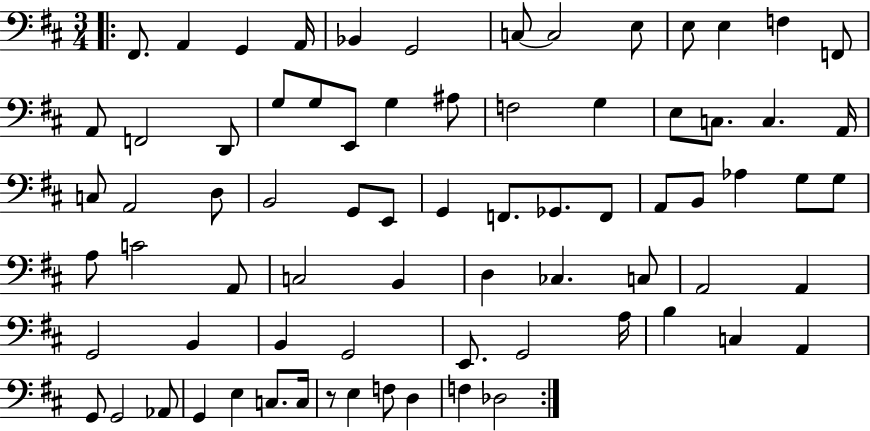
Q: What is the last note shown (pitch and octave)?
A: Db3